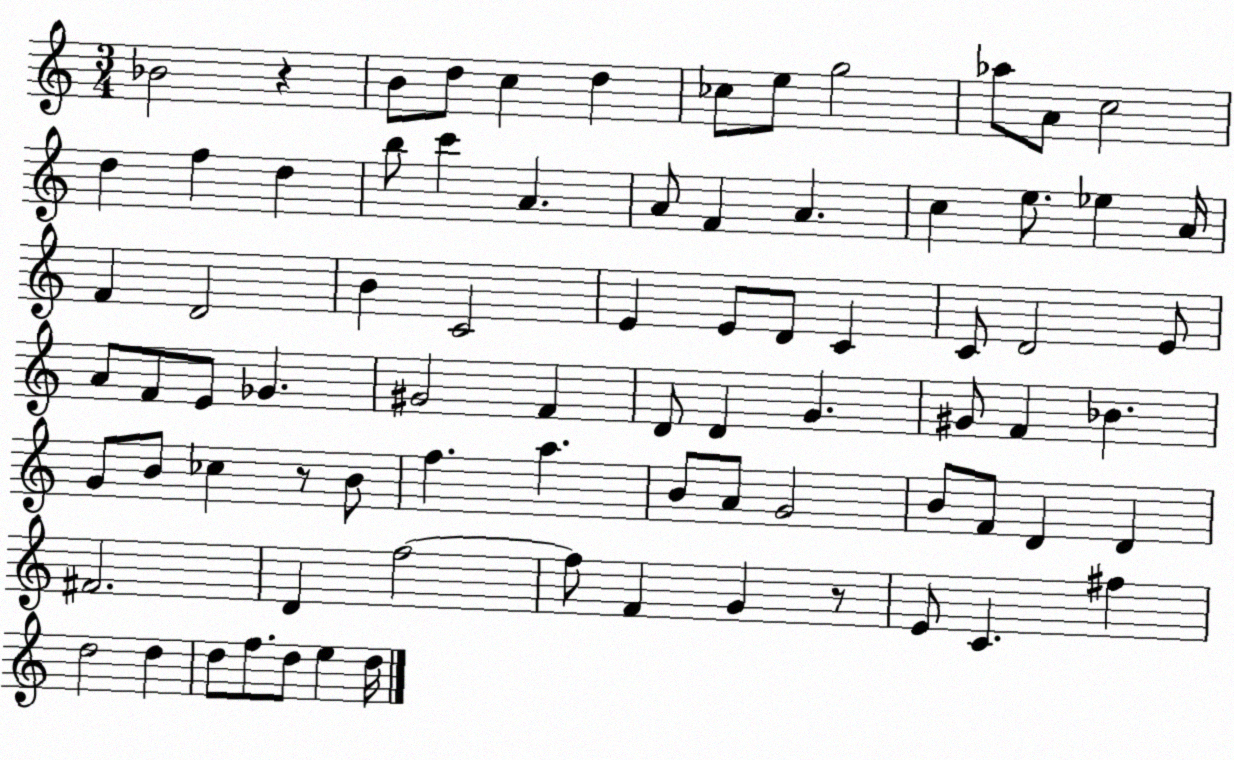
X:1
T:
M:3/4
L:1/8
K:C
_B4 z2 | B d c2 d2 | _c e g4 | _a =A c4 |
d2 f2 d2 | b c'2 A3 | A F2 A3 | c2 e3/2 _e2 A/2 |
F2 D4 | B2 C4 | E2 E D C2 | C D4 E |
A F E _G3 | ^G4 F2 | D D2 G3 | ^G F2 _B3 |
G B _c2 z B | f3 a3 | B A G4 | B F D2 D2 |
^F6 | D2 f4- | f F2 G2 z | E C3 ^f2 |
d4 d2 | d f3/2 d e2 d/2 |]